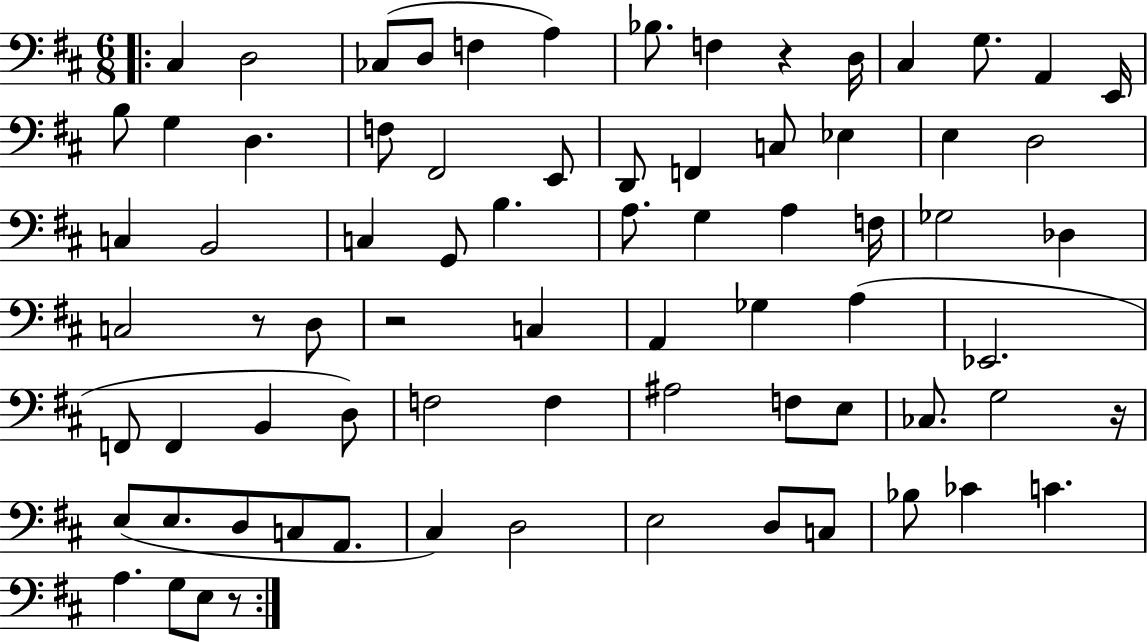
C#3/q D3/h Cb3/e D3/e F3/q A3/q Bb3/e. F3/q R/q D3/s C#3/q G3/e. A2/q E2/s B3/e G3/q D3/q. F3/e F#2/h E2/e D2/e F2/q C3/e Eb3/q E3/q D3/h C3/q B2/h C3/q G2/e B3/q. A3/e. G3/q A3/q F3/s Gb3/h Db3/q C3/h R/e D3/e R/h C3/q A2/q Gb3/q A3/q Eb2/h. F2/e F2/q B2/q D3/e F3/h F3/q A#3/h F3/e E3/e Cb3/e. G3/h R/s E3/e E3/e. D3/e C3/e A2/e. C#3/q D3/h E3/h D3/e C3/e Bb3/e Cb4/q C4/q. A3/q. G3/e E3/e R/e